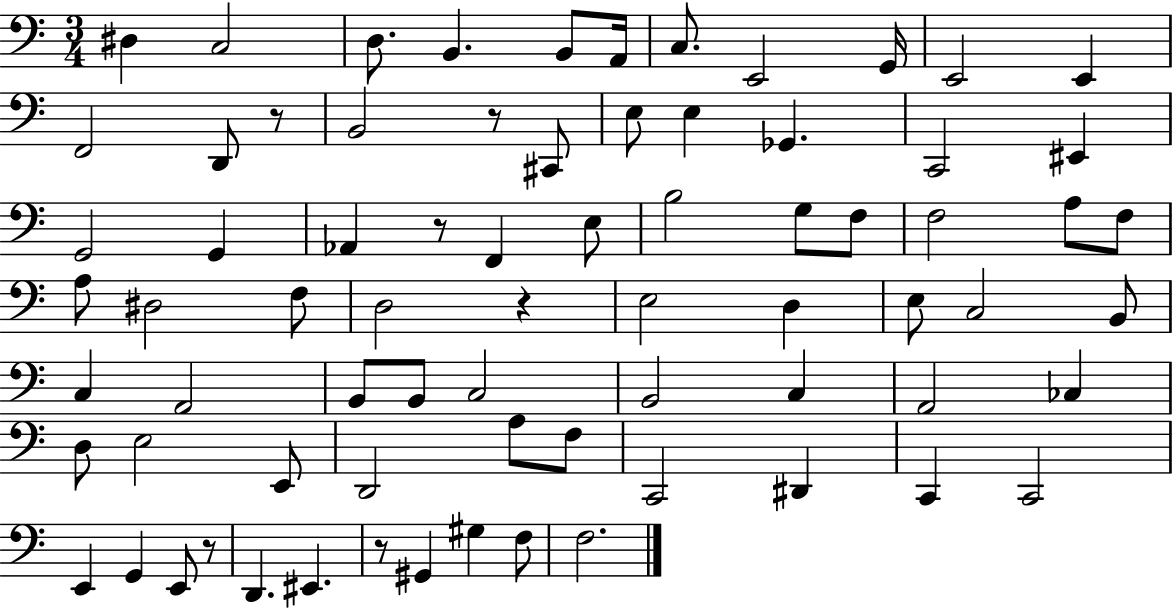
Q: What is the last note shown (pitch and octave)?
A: F3